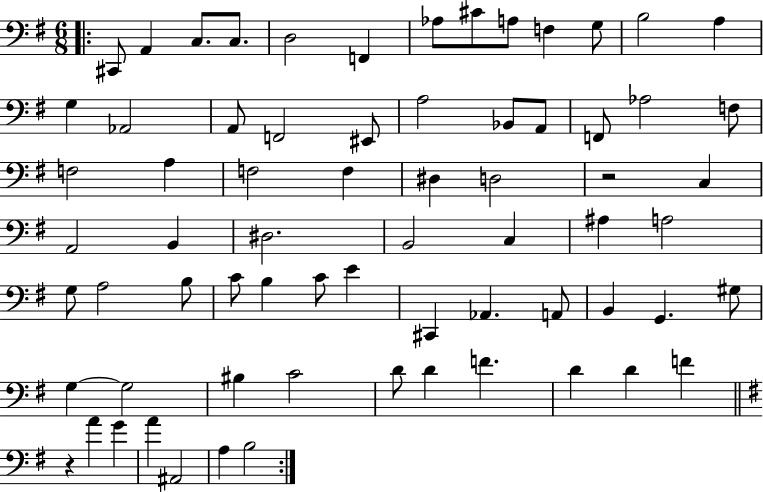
C#2/e A2/q C3/e. C3/e. D3/h F2/q Ab3/e C#4/e A3/e F3/q G3/e B3/h A3/q G3/q Ab2/h A2/e F2/h E#2/e A3/h Bb2/e A2/e F2/e Ab3/h F3/e F3/h A3/q F3/h F3/q D#3/q D3/h R/h C3/q A2/h B2/q D#3/h. B2/h C3/q A#3/q A3/h G3/e A3/h B3/e C4/e B3/q C4/e E4/q C#2/q Ab2/q. A2/e B2/q G2/q. G#3/e G3/q G3/h B#3/q C4/h D4/e D4/q F4/q. D4/q D4/q F4/q R/q A4/q G4/q A4/q A#2/h A3/q B3/h